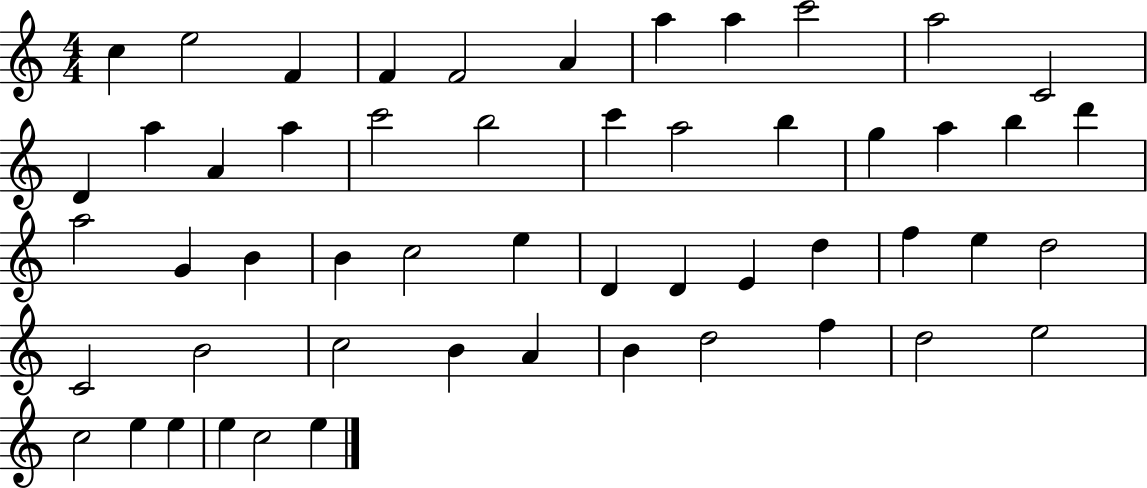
X:1
T:
M:4/4
L:1/8
K:C
c2 e4 F2 | F2 F4 A2 | a2 a2 c'4 | a4 C4 |
D2 a2 A2 a2 | c'4 b4 | c'2 a4 b2 | g2 a2 b2 d'2 |
a4 G2 B2 | B2 c4 e2 | D2 D2 E2 d2 | f2 e2 d4 |
C4 B4 | c4 B2 A2 | B2 d4 f2 | d4 e4 |
c4 e2 e2 | e2 c4 e2 |]